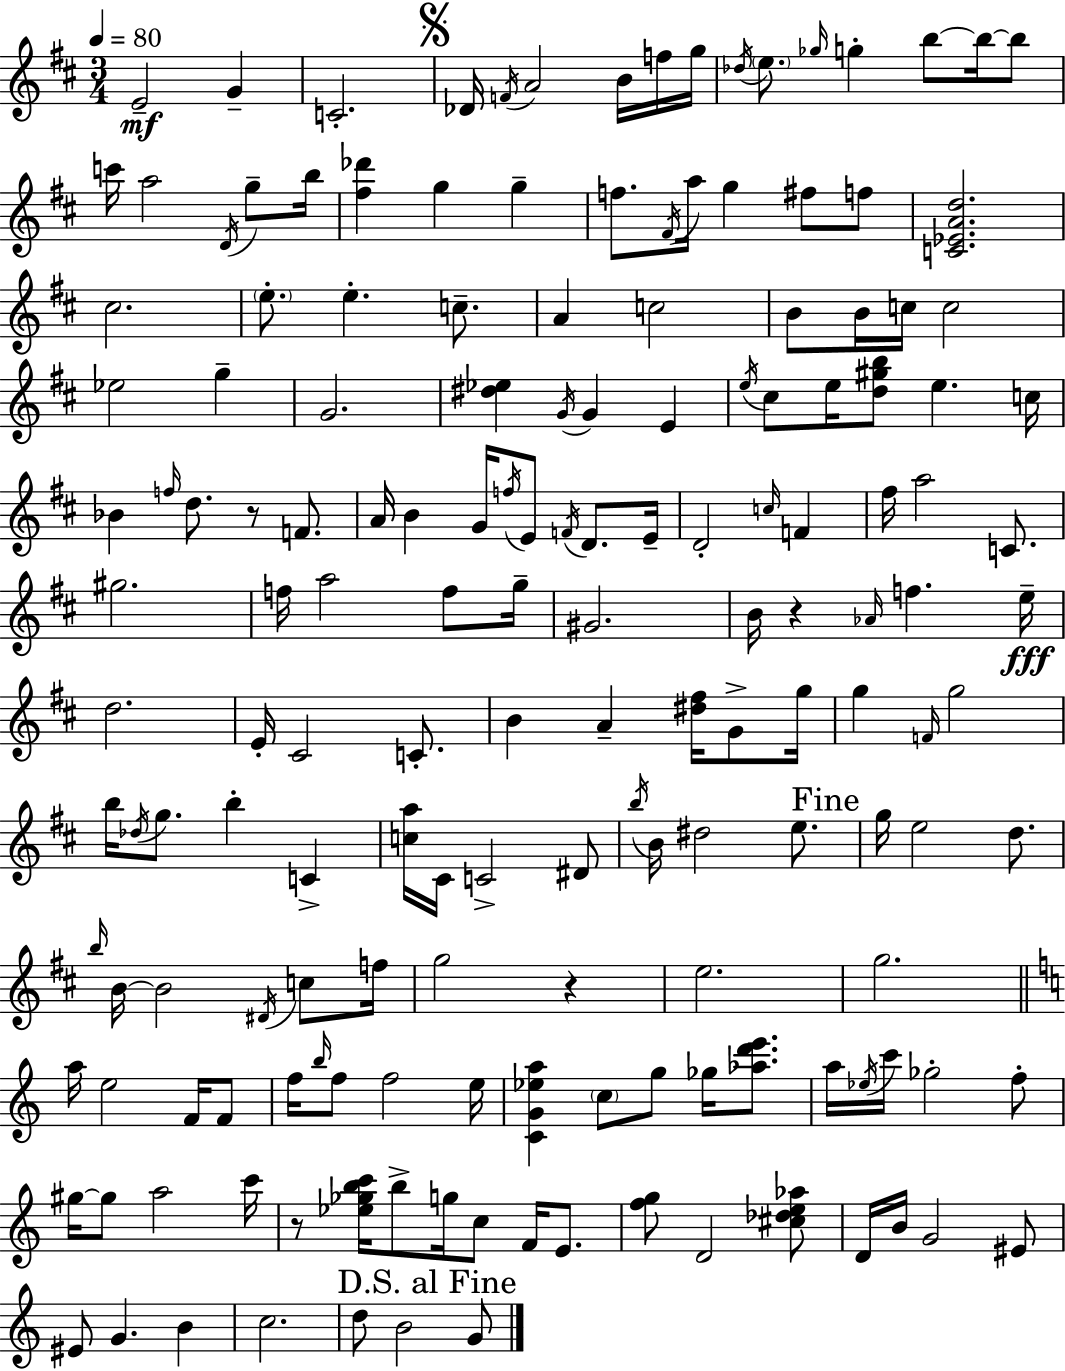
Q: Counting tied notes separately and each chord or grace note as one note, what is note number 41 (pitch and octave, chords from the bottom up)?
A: C5